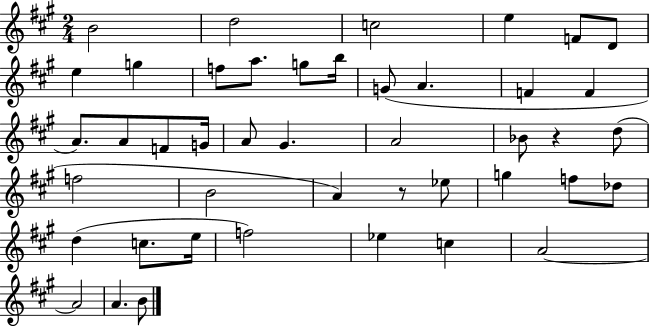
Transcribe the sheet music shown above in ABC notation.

X:1
T:
M:2/4
L:1/8
K:A
B4 | d4 | =c4 | e2 =F D |
e2 =g2 | =f a3/2 =g b/2 | (=G A3 | =F2 =F2 |
A3/2) A =F =G/2 | A G3 | A4 | _B z2 (d |
=f4 | B4 | A2) z _e | =g2 =f _d |
(d2 =c3/2 e/2 | =f4) | _e2 =c2 | A4- |
A4 | A3 B |]